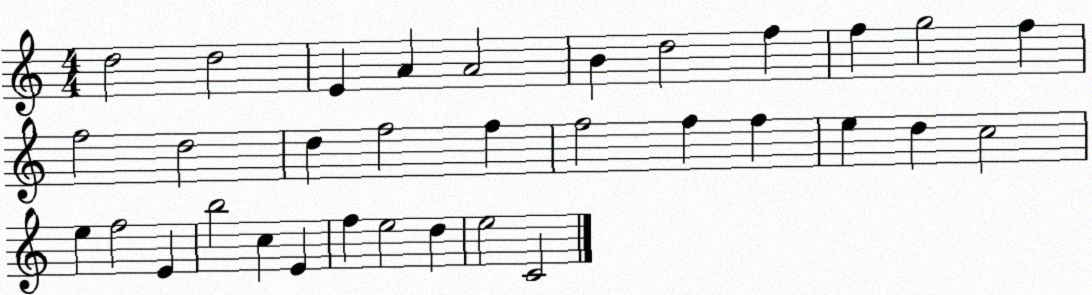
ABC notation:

X:1
T:
M:4/4
L:1/8
K:C
d4 d4 | E2 A2 A4 | B2 d4 f2 | f2 g4 f2 |
f4 d4 | d2 f4 f2 | f4 f2 f2 | e2 d2 c4 |
e2 f4 E2 | b4 c2 E2 | f2 e4 d2 | e4 C4 |]